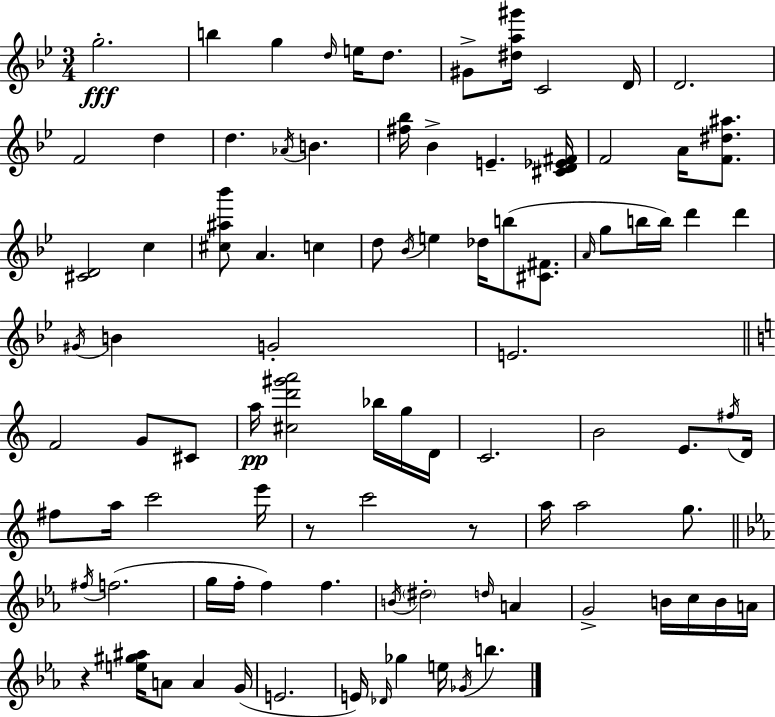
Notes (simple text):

G5/h. B5/q G5/q {D5/s} E5/s D5/e. G#4/e [D#5,A5,G#6]/s C4/h D4/s D4/h. F4/h D5/q D5/q. {Ab4/s} B4/q. [F#5,Bb5]/s Bb4/q E4/q. [C#4,D4,Eb4,F#4]/s F4/h A4/s [F4,D#5,A#5]/e. [C#4,D4]/h C5/q [C#5,A#5,Bb6]/e A4/q. C5/q D5/e {Bb4/s} E5/q Db5/s B5/e [C#4,F#4]/e. {A4/s} G5/e B5/s B5/s D6/q D6/q {G#4/s} B4/q G4/h E4/h. F4/h G4/e C#4/e A5/s [C#5,D6,G#6,A6]/h Bb5/s G5/s D4/s C4/h. B4/h E4/e. {F#5/s} D4/s F#5/e A5/s C6/h E6/s R/e C6/h R/e A5/s A5/h G5/e. {F#5/s} F5/h. G5/s F5/s F5/q F5/q. {B4/s} D#5/h {D5/s} A4/q G4/h B4/s C5/s B4/s A4/s R/q [E5,G#5,A#5]/s A4/e A4/q G4/s E4/h. E4/s {Db4/s} Gb5/q E5/s {Gb4/s} B5/q.